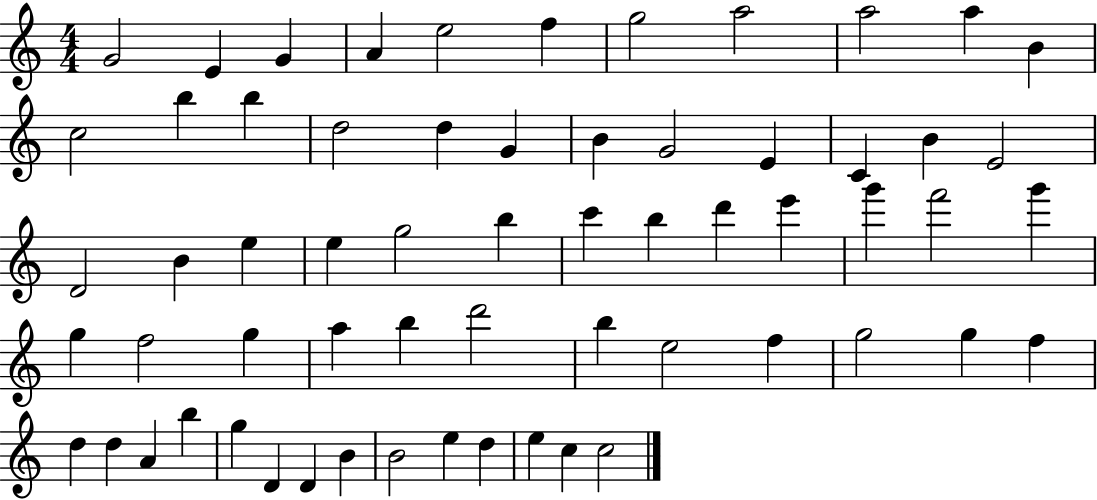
{
  \clef treble
  \numericTimeSignature
  \time 4/4
  \key c \major
  g'2 e'4 g'4 | a'4 e''2 f''4 | g''2 a''2 | a''2 a''4 b'4 | \break c''2 b''4 b''4 | d''2 d''4 g'4 | b'4 g'2 e'4 | c'4 b'4 e'2 | \break d'2 b'4 e''4 | e''4 g''2 b''4 | c'''4 b''4 d'''4 e'''4 | g'''4 f'''2 g'''4 | \break g''4 f''2 g''4 | a''4 b''4 d'''2 | b''4 e''2 f''4 | g''2 g''4 f''4 | \break d''4 d''4 a'4 b''4 | g''4 d'4 d'4 b'4 | b'2 e''4 d''4 | e''4 c''4 c''2 | \break \bar "|."
}